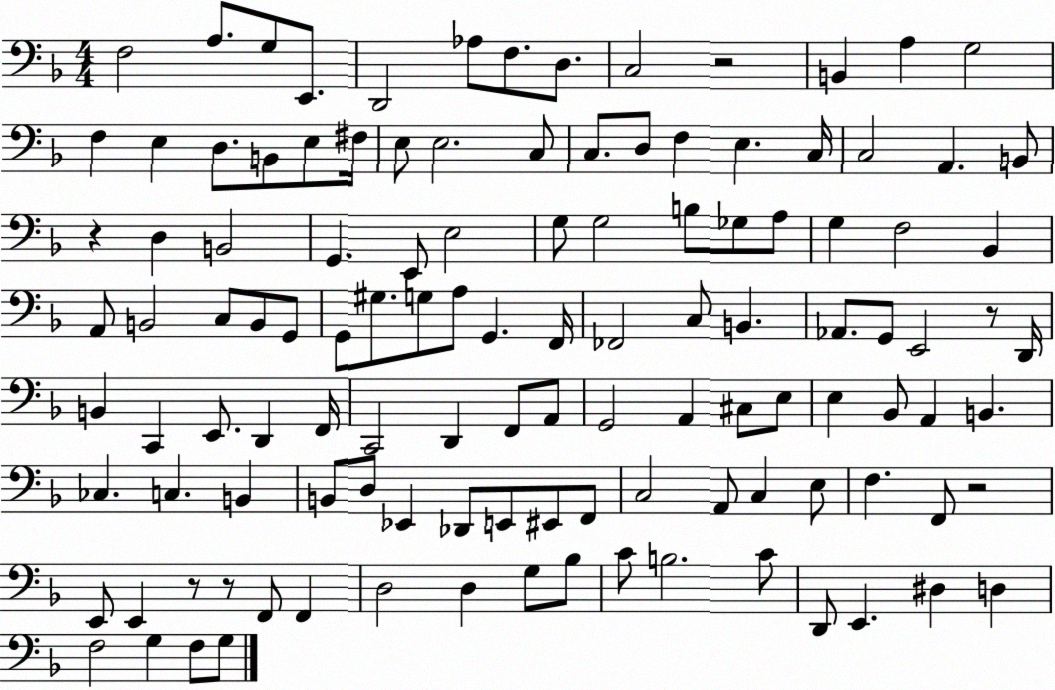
X:1
T:
M:4/4
L:1/8
K:F clef=bass
F,4 A,3/2 G, E,,3/2 | D,,4 _A, F,3/2 D,3/2 | C,4 z4 | =B,,2 A,2 G,4 |
F,2 E,2 D,3/2 =B,, E, ^F,/2 | E, E,6 C, | C,3/2 D, F,2 E,3 C,/2 | C,4 A,,3 =B,, |
z2 D,2 =B,,4 | G,,3 E,, E,4 | G, G,4 =B, _G, A, | G,2 F,4 B,,2 |
A,, =B,,4 C, =B,, G,, | G,, ^G,3/2 =G, A, =G,,3 F,,/2 | _F,,4 C, =B,,3 | _A,,3/2 G,, E,,4 z D,,/2 |
=B,,2 C,,2 E,,3/2 D,,2 F,,/2 | C,,4 D,,2 F,, A,, | G,,4 A,,2 ^C, E, | E,2 B,, A,,2 =B,,3 |
_C,3 =C,3 =B,,2 | =B,, D, _E,,2 _D,, =E,, ^E,, F,, | C,4 A,, C,2 E, | F,3 F,, z4 |
E,, E,,2 z z F,, F,,2 | D,4 D,2 G, B, | C =B,6 C | D,, E,,3 ^D,2 =D,2 |
F,4 G,2 F, G, |]